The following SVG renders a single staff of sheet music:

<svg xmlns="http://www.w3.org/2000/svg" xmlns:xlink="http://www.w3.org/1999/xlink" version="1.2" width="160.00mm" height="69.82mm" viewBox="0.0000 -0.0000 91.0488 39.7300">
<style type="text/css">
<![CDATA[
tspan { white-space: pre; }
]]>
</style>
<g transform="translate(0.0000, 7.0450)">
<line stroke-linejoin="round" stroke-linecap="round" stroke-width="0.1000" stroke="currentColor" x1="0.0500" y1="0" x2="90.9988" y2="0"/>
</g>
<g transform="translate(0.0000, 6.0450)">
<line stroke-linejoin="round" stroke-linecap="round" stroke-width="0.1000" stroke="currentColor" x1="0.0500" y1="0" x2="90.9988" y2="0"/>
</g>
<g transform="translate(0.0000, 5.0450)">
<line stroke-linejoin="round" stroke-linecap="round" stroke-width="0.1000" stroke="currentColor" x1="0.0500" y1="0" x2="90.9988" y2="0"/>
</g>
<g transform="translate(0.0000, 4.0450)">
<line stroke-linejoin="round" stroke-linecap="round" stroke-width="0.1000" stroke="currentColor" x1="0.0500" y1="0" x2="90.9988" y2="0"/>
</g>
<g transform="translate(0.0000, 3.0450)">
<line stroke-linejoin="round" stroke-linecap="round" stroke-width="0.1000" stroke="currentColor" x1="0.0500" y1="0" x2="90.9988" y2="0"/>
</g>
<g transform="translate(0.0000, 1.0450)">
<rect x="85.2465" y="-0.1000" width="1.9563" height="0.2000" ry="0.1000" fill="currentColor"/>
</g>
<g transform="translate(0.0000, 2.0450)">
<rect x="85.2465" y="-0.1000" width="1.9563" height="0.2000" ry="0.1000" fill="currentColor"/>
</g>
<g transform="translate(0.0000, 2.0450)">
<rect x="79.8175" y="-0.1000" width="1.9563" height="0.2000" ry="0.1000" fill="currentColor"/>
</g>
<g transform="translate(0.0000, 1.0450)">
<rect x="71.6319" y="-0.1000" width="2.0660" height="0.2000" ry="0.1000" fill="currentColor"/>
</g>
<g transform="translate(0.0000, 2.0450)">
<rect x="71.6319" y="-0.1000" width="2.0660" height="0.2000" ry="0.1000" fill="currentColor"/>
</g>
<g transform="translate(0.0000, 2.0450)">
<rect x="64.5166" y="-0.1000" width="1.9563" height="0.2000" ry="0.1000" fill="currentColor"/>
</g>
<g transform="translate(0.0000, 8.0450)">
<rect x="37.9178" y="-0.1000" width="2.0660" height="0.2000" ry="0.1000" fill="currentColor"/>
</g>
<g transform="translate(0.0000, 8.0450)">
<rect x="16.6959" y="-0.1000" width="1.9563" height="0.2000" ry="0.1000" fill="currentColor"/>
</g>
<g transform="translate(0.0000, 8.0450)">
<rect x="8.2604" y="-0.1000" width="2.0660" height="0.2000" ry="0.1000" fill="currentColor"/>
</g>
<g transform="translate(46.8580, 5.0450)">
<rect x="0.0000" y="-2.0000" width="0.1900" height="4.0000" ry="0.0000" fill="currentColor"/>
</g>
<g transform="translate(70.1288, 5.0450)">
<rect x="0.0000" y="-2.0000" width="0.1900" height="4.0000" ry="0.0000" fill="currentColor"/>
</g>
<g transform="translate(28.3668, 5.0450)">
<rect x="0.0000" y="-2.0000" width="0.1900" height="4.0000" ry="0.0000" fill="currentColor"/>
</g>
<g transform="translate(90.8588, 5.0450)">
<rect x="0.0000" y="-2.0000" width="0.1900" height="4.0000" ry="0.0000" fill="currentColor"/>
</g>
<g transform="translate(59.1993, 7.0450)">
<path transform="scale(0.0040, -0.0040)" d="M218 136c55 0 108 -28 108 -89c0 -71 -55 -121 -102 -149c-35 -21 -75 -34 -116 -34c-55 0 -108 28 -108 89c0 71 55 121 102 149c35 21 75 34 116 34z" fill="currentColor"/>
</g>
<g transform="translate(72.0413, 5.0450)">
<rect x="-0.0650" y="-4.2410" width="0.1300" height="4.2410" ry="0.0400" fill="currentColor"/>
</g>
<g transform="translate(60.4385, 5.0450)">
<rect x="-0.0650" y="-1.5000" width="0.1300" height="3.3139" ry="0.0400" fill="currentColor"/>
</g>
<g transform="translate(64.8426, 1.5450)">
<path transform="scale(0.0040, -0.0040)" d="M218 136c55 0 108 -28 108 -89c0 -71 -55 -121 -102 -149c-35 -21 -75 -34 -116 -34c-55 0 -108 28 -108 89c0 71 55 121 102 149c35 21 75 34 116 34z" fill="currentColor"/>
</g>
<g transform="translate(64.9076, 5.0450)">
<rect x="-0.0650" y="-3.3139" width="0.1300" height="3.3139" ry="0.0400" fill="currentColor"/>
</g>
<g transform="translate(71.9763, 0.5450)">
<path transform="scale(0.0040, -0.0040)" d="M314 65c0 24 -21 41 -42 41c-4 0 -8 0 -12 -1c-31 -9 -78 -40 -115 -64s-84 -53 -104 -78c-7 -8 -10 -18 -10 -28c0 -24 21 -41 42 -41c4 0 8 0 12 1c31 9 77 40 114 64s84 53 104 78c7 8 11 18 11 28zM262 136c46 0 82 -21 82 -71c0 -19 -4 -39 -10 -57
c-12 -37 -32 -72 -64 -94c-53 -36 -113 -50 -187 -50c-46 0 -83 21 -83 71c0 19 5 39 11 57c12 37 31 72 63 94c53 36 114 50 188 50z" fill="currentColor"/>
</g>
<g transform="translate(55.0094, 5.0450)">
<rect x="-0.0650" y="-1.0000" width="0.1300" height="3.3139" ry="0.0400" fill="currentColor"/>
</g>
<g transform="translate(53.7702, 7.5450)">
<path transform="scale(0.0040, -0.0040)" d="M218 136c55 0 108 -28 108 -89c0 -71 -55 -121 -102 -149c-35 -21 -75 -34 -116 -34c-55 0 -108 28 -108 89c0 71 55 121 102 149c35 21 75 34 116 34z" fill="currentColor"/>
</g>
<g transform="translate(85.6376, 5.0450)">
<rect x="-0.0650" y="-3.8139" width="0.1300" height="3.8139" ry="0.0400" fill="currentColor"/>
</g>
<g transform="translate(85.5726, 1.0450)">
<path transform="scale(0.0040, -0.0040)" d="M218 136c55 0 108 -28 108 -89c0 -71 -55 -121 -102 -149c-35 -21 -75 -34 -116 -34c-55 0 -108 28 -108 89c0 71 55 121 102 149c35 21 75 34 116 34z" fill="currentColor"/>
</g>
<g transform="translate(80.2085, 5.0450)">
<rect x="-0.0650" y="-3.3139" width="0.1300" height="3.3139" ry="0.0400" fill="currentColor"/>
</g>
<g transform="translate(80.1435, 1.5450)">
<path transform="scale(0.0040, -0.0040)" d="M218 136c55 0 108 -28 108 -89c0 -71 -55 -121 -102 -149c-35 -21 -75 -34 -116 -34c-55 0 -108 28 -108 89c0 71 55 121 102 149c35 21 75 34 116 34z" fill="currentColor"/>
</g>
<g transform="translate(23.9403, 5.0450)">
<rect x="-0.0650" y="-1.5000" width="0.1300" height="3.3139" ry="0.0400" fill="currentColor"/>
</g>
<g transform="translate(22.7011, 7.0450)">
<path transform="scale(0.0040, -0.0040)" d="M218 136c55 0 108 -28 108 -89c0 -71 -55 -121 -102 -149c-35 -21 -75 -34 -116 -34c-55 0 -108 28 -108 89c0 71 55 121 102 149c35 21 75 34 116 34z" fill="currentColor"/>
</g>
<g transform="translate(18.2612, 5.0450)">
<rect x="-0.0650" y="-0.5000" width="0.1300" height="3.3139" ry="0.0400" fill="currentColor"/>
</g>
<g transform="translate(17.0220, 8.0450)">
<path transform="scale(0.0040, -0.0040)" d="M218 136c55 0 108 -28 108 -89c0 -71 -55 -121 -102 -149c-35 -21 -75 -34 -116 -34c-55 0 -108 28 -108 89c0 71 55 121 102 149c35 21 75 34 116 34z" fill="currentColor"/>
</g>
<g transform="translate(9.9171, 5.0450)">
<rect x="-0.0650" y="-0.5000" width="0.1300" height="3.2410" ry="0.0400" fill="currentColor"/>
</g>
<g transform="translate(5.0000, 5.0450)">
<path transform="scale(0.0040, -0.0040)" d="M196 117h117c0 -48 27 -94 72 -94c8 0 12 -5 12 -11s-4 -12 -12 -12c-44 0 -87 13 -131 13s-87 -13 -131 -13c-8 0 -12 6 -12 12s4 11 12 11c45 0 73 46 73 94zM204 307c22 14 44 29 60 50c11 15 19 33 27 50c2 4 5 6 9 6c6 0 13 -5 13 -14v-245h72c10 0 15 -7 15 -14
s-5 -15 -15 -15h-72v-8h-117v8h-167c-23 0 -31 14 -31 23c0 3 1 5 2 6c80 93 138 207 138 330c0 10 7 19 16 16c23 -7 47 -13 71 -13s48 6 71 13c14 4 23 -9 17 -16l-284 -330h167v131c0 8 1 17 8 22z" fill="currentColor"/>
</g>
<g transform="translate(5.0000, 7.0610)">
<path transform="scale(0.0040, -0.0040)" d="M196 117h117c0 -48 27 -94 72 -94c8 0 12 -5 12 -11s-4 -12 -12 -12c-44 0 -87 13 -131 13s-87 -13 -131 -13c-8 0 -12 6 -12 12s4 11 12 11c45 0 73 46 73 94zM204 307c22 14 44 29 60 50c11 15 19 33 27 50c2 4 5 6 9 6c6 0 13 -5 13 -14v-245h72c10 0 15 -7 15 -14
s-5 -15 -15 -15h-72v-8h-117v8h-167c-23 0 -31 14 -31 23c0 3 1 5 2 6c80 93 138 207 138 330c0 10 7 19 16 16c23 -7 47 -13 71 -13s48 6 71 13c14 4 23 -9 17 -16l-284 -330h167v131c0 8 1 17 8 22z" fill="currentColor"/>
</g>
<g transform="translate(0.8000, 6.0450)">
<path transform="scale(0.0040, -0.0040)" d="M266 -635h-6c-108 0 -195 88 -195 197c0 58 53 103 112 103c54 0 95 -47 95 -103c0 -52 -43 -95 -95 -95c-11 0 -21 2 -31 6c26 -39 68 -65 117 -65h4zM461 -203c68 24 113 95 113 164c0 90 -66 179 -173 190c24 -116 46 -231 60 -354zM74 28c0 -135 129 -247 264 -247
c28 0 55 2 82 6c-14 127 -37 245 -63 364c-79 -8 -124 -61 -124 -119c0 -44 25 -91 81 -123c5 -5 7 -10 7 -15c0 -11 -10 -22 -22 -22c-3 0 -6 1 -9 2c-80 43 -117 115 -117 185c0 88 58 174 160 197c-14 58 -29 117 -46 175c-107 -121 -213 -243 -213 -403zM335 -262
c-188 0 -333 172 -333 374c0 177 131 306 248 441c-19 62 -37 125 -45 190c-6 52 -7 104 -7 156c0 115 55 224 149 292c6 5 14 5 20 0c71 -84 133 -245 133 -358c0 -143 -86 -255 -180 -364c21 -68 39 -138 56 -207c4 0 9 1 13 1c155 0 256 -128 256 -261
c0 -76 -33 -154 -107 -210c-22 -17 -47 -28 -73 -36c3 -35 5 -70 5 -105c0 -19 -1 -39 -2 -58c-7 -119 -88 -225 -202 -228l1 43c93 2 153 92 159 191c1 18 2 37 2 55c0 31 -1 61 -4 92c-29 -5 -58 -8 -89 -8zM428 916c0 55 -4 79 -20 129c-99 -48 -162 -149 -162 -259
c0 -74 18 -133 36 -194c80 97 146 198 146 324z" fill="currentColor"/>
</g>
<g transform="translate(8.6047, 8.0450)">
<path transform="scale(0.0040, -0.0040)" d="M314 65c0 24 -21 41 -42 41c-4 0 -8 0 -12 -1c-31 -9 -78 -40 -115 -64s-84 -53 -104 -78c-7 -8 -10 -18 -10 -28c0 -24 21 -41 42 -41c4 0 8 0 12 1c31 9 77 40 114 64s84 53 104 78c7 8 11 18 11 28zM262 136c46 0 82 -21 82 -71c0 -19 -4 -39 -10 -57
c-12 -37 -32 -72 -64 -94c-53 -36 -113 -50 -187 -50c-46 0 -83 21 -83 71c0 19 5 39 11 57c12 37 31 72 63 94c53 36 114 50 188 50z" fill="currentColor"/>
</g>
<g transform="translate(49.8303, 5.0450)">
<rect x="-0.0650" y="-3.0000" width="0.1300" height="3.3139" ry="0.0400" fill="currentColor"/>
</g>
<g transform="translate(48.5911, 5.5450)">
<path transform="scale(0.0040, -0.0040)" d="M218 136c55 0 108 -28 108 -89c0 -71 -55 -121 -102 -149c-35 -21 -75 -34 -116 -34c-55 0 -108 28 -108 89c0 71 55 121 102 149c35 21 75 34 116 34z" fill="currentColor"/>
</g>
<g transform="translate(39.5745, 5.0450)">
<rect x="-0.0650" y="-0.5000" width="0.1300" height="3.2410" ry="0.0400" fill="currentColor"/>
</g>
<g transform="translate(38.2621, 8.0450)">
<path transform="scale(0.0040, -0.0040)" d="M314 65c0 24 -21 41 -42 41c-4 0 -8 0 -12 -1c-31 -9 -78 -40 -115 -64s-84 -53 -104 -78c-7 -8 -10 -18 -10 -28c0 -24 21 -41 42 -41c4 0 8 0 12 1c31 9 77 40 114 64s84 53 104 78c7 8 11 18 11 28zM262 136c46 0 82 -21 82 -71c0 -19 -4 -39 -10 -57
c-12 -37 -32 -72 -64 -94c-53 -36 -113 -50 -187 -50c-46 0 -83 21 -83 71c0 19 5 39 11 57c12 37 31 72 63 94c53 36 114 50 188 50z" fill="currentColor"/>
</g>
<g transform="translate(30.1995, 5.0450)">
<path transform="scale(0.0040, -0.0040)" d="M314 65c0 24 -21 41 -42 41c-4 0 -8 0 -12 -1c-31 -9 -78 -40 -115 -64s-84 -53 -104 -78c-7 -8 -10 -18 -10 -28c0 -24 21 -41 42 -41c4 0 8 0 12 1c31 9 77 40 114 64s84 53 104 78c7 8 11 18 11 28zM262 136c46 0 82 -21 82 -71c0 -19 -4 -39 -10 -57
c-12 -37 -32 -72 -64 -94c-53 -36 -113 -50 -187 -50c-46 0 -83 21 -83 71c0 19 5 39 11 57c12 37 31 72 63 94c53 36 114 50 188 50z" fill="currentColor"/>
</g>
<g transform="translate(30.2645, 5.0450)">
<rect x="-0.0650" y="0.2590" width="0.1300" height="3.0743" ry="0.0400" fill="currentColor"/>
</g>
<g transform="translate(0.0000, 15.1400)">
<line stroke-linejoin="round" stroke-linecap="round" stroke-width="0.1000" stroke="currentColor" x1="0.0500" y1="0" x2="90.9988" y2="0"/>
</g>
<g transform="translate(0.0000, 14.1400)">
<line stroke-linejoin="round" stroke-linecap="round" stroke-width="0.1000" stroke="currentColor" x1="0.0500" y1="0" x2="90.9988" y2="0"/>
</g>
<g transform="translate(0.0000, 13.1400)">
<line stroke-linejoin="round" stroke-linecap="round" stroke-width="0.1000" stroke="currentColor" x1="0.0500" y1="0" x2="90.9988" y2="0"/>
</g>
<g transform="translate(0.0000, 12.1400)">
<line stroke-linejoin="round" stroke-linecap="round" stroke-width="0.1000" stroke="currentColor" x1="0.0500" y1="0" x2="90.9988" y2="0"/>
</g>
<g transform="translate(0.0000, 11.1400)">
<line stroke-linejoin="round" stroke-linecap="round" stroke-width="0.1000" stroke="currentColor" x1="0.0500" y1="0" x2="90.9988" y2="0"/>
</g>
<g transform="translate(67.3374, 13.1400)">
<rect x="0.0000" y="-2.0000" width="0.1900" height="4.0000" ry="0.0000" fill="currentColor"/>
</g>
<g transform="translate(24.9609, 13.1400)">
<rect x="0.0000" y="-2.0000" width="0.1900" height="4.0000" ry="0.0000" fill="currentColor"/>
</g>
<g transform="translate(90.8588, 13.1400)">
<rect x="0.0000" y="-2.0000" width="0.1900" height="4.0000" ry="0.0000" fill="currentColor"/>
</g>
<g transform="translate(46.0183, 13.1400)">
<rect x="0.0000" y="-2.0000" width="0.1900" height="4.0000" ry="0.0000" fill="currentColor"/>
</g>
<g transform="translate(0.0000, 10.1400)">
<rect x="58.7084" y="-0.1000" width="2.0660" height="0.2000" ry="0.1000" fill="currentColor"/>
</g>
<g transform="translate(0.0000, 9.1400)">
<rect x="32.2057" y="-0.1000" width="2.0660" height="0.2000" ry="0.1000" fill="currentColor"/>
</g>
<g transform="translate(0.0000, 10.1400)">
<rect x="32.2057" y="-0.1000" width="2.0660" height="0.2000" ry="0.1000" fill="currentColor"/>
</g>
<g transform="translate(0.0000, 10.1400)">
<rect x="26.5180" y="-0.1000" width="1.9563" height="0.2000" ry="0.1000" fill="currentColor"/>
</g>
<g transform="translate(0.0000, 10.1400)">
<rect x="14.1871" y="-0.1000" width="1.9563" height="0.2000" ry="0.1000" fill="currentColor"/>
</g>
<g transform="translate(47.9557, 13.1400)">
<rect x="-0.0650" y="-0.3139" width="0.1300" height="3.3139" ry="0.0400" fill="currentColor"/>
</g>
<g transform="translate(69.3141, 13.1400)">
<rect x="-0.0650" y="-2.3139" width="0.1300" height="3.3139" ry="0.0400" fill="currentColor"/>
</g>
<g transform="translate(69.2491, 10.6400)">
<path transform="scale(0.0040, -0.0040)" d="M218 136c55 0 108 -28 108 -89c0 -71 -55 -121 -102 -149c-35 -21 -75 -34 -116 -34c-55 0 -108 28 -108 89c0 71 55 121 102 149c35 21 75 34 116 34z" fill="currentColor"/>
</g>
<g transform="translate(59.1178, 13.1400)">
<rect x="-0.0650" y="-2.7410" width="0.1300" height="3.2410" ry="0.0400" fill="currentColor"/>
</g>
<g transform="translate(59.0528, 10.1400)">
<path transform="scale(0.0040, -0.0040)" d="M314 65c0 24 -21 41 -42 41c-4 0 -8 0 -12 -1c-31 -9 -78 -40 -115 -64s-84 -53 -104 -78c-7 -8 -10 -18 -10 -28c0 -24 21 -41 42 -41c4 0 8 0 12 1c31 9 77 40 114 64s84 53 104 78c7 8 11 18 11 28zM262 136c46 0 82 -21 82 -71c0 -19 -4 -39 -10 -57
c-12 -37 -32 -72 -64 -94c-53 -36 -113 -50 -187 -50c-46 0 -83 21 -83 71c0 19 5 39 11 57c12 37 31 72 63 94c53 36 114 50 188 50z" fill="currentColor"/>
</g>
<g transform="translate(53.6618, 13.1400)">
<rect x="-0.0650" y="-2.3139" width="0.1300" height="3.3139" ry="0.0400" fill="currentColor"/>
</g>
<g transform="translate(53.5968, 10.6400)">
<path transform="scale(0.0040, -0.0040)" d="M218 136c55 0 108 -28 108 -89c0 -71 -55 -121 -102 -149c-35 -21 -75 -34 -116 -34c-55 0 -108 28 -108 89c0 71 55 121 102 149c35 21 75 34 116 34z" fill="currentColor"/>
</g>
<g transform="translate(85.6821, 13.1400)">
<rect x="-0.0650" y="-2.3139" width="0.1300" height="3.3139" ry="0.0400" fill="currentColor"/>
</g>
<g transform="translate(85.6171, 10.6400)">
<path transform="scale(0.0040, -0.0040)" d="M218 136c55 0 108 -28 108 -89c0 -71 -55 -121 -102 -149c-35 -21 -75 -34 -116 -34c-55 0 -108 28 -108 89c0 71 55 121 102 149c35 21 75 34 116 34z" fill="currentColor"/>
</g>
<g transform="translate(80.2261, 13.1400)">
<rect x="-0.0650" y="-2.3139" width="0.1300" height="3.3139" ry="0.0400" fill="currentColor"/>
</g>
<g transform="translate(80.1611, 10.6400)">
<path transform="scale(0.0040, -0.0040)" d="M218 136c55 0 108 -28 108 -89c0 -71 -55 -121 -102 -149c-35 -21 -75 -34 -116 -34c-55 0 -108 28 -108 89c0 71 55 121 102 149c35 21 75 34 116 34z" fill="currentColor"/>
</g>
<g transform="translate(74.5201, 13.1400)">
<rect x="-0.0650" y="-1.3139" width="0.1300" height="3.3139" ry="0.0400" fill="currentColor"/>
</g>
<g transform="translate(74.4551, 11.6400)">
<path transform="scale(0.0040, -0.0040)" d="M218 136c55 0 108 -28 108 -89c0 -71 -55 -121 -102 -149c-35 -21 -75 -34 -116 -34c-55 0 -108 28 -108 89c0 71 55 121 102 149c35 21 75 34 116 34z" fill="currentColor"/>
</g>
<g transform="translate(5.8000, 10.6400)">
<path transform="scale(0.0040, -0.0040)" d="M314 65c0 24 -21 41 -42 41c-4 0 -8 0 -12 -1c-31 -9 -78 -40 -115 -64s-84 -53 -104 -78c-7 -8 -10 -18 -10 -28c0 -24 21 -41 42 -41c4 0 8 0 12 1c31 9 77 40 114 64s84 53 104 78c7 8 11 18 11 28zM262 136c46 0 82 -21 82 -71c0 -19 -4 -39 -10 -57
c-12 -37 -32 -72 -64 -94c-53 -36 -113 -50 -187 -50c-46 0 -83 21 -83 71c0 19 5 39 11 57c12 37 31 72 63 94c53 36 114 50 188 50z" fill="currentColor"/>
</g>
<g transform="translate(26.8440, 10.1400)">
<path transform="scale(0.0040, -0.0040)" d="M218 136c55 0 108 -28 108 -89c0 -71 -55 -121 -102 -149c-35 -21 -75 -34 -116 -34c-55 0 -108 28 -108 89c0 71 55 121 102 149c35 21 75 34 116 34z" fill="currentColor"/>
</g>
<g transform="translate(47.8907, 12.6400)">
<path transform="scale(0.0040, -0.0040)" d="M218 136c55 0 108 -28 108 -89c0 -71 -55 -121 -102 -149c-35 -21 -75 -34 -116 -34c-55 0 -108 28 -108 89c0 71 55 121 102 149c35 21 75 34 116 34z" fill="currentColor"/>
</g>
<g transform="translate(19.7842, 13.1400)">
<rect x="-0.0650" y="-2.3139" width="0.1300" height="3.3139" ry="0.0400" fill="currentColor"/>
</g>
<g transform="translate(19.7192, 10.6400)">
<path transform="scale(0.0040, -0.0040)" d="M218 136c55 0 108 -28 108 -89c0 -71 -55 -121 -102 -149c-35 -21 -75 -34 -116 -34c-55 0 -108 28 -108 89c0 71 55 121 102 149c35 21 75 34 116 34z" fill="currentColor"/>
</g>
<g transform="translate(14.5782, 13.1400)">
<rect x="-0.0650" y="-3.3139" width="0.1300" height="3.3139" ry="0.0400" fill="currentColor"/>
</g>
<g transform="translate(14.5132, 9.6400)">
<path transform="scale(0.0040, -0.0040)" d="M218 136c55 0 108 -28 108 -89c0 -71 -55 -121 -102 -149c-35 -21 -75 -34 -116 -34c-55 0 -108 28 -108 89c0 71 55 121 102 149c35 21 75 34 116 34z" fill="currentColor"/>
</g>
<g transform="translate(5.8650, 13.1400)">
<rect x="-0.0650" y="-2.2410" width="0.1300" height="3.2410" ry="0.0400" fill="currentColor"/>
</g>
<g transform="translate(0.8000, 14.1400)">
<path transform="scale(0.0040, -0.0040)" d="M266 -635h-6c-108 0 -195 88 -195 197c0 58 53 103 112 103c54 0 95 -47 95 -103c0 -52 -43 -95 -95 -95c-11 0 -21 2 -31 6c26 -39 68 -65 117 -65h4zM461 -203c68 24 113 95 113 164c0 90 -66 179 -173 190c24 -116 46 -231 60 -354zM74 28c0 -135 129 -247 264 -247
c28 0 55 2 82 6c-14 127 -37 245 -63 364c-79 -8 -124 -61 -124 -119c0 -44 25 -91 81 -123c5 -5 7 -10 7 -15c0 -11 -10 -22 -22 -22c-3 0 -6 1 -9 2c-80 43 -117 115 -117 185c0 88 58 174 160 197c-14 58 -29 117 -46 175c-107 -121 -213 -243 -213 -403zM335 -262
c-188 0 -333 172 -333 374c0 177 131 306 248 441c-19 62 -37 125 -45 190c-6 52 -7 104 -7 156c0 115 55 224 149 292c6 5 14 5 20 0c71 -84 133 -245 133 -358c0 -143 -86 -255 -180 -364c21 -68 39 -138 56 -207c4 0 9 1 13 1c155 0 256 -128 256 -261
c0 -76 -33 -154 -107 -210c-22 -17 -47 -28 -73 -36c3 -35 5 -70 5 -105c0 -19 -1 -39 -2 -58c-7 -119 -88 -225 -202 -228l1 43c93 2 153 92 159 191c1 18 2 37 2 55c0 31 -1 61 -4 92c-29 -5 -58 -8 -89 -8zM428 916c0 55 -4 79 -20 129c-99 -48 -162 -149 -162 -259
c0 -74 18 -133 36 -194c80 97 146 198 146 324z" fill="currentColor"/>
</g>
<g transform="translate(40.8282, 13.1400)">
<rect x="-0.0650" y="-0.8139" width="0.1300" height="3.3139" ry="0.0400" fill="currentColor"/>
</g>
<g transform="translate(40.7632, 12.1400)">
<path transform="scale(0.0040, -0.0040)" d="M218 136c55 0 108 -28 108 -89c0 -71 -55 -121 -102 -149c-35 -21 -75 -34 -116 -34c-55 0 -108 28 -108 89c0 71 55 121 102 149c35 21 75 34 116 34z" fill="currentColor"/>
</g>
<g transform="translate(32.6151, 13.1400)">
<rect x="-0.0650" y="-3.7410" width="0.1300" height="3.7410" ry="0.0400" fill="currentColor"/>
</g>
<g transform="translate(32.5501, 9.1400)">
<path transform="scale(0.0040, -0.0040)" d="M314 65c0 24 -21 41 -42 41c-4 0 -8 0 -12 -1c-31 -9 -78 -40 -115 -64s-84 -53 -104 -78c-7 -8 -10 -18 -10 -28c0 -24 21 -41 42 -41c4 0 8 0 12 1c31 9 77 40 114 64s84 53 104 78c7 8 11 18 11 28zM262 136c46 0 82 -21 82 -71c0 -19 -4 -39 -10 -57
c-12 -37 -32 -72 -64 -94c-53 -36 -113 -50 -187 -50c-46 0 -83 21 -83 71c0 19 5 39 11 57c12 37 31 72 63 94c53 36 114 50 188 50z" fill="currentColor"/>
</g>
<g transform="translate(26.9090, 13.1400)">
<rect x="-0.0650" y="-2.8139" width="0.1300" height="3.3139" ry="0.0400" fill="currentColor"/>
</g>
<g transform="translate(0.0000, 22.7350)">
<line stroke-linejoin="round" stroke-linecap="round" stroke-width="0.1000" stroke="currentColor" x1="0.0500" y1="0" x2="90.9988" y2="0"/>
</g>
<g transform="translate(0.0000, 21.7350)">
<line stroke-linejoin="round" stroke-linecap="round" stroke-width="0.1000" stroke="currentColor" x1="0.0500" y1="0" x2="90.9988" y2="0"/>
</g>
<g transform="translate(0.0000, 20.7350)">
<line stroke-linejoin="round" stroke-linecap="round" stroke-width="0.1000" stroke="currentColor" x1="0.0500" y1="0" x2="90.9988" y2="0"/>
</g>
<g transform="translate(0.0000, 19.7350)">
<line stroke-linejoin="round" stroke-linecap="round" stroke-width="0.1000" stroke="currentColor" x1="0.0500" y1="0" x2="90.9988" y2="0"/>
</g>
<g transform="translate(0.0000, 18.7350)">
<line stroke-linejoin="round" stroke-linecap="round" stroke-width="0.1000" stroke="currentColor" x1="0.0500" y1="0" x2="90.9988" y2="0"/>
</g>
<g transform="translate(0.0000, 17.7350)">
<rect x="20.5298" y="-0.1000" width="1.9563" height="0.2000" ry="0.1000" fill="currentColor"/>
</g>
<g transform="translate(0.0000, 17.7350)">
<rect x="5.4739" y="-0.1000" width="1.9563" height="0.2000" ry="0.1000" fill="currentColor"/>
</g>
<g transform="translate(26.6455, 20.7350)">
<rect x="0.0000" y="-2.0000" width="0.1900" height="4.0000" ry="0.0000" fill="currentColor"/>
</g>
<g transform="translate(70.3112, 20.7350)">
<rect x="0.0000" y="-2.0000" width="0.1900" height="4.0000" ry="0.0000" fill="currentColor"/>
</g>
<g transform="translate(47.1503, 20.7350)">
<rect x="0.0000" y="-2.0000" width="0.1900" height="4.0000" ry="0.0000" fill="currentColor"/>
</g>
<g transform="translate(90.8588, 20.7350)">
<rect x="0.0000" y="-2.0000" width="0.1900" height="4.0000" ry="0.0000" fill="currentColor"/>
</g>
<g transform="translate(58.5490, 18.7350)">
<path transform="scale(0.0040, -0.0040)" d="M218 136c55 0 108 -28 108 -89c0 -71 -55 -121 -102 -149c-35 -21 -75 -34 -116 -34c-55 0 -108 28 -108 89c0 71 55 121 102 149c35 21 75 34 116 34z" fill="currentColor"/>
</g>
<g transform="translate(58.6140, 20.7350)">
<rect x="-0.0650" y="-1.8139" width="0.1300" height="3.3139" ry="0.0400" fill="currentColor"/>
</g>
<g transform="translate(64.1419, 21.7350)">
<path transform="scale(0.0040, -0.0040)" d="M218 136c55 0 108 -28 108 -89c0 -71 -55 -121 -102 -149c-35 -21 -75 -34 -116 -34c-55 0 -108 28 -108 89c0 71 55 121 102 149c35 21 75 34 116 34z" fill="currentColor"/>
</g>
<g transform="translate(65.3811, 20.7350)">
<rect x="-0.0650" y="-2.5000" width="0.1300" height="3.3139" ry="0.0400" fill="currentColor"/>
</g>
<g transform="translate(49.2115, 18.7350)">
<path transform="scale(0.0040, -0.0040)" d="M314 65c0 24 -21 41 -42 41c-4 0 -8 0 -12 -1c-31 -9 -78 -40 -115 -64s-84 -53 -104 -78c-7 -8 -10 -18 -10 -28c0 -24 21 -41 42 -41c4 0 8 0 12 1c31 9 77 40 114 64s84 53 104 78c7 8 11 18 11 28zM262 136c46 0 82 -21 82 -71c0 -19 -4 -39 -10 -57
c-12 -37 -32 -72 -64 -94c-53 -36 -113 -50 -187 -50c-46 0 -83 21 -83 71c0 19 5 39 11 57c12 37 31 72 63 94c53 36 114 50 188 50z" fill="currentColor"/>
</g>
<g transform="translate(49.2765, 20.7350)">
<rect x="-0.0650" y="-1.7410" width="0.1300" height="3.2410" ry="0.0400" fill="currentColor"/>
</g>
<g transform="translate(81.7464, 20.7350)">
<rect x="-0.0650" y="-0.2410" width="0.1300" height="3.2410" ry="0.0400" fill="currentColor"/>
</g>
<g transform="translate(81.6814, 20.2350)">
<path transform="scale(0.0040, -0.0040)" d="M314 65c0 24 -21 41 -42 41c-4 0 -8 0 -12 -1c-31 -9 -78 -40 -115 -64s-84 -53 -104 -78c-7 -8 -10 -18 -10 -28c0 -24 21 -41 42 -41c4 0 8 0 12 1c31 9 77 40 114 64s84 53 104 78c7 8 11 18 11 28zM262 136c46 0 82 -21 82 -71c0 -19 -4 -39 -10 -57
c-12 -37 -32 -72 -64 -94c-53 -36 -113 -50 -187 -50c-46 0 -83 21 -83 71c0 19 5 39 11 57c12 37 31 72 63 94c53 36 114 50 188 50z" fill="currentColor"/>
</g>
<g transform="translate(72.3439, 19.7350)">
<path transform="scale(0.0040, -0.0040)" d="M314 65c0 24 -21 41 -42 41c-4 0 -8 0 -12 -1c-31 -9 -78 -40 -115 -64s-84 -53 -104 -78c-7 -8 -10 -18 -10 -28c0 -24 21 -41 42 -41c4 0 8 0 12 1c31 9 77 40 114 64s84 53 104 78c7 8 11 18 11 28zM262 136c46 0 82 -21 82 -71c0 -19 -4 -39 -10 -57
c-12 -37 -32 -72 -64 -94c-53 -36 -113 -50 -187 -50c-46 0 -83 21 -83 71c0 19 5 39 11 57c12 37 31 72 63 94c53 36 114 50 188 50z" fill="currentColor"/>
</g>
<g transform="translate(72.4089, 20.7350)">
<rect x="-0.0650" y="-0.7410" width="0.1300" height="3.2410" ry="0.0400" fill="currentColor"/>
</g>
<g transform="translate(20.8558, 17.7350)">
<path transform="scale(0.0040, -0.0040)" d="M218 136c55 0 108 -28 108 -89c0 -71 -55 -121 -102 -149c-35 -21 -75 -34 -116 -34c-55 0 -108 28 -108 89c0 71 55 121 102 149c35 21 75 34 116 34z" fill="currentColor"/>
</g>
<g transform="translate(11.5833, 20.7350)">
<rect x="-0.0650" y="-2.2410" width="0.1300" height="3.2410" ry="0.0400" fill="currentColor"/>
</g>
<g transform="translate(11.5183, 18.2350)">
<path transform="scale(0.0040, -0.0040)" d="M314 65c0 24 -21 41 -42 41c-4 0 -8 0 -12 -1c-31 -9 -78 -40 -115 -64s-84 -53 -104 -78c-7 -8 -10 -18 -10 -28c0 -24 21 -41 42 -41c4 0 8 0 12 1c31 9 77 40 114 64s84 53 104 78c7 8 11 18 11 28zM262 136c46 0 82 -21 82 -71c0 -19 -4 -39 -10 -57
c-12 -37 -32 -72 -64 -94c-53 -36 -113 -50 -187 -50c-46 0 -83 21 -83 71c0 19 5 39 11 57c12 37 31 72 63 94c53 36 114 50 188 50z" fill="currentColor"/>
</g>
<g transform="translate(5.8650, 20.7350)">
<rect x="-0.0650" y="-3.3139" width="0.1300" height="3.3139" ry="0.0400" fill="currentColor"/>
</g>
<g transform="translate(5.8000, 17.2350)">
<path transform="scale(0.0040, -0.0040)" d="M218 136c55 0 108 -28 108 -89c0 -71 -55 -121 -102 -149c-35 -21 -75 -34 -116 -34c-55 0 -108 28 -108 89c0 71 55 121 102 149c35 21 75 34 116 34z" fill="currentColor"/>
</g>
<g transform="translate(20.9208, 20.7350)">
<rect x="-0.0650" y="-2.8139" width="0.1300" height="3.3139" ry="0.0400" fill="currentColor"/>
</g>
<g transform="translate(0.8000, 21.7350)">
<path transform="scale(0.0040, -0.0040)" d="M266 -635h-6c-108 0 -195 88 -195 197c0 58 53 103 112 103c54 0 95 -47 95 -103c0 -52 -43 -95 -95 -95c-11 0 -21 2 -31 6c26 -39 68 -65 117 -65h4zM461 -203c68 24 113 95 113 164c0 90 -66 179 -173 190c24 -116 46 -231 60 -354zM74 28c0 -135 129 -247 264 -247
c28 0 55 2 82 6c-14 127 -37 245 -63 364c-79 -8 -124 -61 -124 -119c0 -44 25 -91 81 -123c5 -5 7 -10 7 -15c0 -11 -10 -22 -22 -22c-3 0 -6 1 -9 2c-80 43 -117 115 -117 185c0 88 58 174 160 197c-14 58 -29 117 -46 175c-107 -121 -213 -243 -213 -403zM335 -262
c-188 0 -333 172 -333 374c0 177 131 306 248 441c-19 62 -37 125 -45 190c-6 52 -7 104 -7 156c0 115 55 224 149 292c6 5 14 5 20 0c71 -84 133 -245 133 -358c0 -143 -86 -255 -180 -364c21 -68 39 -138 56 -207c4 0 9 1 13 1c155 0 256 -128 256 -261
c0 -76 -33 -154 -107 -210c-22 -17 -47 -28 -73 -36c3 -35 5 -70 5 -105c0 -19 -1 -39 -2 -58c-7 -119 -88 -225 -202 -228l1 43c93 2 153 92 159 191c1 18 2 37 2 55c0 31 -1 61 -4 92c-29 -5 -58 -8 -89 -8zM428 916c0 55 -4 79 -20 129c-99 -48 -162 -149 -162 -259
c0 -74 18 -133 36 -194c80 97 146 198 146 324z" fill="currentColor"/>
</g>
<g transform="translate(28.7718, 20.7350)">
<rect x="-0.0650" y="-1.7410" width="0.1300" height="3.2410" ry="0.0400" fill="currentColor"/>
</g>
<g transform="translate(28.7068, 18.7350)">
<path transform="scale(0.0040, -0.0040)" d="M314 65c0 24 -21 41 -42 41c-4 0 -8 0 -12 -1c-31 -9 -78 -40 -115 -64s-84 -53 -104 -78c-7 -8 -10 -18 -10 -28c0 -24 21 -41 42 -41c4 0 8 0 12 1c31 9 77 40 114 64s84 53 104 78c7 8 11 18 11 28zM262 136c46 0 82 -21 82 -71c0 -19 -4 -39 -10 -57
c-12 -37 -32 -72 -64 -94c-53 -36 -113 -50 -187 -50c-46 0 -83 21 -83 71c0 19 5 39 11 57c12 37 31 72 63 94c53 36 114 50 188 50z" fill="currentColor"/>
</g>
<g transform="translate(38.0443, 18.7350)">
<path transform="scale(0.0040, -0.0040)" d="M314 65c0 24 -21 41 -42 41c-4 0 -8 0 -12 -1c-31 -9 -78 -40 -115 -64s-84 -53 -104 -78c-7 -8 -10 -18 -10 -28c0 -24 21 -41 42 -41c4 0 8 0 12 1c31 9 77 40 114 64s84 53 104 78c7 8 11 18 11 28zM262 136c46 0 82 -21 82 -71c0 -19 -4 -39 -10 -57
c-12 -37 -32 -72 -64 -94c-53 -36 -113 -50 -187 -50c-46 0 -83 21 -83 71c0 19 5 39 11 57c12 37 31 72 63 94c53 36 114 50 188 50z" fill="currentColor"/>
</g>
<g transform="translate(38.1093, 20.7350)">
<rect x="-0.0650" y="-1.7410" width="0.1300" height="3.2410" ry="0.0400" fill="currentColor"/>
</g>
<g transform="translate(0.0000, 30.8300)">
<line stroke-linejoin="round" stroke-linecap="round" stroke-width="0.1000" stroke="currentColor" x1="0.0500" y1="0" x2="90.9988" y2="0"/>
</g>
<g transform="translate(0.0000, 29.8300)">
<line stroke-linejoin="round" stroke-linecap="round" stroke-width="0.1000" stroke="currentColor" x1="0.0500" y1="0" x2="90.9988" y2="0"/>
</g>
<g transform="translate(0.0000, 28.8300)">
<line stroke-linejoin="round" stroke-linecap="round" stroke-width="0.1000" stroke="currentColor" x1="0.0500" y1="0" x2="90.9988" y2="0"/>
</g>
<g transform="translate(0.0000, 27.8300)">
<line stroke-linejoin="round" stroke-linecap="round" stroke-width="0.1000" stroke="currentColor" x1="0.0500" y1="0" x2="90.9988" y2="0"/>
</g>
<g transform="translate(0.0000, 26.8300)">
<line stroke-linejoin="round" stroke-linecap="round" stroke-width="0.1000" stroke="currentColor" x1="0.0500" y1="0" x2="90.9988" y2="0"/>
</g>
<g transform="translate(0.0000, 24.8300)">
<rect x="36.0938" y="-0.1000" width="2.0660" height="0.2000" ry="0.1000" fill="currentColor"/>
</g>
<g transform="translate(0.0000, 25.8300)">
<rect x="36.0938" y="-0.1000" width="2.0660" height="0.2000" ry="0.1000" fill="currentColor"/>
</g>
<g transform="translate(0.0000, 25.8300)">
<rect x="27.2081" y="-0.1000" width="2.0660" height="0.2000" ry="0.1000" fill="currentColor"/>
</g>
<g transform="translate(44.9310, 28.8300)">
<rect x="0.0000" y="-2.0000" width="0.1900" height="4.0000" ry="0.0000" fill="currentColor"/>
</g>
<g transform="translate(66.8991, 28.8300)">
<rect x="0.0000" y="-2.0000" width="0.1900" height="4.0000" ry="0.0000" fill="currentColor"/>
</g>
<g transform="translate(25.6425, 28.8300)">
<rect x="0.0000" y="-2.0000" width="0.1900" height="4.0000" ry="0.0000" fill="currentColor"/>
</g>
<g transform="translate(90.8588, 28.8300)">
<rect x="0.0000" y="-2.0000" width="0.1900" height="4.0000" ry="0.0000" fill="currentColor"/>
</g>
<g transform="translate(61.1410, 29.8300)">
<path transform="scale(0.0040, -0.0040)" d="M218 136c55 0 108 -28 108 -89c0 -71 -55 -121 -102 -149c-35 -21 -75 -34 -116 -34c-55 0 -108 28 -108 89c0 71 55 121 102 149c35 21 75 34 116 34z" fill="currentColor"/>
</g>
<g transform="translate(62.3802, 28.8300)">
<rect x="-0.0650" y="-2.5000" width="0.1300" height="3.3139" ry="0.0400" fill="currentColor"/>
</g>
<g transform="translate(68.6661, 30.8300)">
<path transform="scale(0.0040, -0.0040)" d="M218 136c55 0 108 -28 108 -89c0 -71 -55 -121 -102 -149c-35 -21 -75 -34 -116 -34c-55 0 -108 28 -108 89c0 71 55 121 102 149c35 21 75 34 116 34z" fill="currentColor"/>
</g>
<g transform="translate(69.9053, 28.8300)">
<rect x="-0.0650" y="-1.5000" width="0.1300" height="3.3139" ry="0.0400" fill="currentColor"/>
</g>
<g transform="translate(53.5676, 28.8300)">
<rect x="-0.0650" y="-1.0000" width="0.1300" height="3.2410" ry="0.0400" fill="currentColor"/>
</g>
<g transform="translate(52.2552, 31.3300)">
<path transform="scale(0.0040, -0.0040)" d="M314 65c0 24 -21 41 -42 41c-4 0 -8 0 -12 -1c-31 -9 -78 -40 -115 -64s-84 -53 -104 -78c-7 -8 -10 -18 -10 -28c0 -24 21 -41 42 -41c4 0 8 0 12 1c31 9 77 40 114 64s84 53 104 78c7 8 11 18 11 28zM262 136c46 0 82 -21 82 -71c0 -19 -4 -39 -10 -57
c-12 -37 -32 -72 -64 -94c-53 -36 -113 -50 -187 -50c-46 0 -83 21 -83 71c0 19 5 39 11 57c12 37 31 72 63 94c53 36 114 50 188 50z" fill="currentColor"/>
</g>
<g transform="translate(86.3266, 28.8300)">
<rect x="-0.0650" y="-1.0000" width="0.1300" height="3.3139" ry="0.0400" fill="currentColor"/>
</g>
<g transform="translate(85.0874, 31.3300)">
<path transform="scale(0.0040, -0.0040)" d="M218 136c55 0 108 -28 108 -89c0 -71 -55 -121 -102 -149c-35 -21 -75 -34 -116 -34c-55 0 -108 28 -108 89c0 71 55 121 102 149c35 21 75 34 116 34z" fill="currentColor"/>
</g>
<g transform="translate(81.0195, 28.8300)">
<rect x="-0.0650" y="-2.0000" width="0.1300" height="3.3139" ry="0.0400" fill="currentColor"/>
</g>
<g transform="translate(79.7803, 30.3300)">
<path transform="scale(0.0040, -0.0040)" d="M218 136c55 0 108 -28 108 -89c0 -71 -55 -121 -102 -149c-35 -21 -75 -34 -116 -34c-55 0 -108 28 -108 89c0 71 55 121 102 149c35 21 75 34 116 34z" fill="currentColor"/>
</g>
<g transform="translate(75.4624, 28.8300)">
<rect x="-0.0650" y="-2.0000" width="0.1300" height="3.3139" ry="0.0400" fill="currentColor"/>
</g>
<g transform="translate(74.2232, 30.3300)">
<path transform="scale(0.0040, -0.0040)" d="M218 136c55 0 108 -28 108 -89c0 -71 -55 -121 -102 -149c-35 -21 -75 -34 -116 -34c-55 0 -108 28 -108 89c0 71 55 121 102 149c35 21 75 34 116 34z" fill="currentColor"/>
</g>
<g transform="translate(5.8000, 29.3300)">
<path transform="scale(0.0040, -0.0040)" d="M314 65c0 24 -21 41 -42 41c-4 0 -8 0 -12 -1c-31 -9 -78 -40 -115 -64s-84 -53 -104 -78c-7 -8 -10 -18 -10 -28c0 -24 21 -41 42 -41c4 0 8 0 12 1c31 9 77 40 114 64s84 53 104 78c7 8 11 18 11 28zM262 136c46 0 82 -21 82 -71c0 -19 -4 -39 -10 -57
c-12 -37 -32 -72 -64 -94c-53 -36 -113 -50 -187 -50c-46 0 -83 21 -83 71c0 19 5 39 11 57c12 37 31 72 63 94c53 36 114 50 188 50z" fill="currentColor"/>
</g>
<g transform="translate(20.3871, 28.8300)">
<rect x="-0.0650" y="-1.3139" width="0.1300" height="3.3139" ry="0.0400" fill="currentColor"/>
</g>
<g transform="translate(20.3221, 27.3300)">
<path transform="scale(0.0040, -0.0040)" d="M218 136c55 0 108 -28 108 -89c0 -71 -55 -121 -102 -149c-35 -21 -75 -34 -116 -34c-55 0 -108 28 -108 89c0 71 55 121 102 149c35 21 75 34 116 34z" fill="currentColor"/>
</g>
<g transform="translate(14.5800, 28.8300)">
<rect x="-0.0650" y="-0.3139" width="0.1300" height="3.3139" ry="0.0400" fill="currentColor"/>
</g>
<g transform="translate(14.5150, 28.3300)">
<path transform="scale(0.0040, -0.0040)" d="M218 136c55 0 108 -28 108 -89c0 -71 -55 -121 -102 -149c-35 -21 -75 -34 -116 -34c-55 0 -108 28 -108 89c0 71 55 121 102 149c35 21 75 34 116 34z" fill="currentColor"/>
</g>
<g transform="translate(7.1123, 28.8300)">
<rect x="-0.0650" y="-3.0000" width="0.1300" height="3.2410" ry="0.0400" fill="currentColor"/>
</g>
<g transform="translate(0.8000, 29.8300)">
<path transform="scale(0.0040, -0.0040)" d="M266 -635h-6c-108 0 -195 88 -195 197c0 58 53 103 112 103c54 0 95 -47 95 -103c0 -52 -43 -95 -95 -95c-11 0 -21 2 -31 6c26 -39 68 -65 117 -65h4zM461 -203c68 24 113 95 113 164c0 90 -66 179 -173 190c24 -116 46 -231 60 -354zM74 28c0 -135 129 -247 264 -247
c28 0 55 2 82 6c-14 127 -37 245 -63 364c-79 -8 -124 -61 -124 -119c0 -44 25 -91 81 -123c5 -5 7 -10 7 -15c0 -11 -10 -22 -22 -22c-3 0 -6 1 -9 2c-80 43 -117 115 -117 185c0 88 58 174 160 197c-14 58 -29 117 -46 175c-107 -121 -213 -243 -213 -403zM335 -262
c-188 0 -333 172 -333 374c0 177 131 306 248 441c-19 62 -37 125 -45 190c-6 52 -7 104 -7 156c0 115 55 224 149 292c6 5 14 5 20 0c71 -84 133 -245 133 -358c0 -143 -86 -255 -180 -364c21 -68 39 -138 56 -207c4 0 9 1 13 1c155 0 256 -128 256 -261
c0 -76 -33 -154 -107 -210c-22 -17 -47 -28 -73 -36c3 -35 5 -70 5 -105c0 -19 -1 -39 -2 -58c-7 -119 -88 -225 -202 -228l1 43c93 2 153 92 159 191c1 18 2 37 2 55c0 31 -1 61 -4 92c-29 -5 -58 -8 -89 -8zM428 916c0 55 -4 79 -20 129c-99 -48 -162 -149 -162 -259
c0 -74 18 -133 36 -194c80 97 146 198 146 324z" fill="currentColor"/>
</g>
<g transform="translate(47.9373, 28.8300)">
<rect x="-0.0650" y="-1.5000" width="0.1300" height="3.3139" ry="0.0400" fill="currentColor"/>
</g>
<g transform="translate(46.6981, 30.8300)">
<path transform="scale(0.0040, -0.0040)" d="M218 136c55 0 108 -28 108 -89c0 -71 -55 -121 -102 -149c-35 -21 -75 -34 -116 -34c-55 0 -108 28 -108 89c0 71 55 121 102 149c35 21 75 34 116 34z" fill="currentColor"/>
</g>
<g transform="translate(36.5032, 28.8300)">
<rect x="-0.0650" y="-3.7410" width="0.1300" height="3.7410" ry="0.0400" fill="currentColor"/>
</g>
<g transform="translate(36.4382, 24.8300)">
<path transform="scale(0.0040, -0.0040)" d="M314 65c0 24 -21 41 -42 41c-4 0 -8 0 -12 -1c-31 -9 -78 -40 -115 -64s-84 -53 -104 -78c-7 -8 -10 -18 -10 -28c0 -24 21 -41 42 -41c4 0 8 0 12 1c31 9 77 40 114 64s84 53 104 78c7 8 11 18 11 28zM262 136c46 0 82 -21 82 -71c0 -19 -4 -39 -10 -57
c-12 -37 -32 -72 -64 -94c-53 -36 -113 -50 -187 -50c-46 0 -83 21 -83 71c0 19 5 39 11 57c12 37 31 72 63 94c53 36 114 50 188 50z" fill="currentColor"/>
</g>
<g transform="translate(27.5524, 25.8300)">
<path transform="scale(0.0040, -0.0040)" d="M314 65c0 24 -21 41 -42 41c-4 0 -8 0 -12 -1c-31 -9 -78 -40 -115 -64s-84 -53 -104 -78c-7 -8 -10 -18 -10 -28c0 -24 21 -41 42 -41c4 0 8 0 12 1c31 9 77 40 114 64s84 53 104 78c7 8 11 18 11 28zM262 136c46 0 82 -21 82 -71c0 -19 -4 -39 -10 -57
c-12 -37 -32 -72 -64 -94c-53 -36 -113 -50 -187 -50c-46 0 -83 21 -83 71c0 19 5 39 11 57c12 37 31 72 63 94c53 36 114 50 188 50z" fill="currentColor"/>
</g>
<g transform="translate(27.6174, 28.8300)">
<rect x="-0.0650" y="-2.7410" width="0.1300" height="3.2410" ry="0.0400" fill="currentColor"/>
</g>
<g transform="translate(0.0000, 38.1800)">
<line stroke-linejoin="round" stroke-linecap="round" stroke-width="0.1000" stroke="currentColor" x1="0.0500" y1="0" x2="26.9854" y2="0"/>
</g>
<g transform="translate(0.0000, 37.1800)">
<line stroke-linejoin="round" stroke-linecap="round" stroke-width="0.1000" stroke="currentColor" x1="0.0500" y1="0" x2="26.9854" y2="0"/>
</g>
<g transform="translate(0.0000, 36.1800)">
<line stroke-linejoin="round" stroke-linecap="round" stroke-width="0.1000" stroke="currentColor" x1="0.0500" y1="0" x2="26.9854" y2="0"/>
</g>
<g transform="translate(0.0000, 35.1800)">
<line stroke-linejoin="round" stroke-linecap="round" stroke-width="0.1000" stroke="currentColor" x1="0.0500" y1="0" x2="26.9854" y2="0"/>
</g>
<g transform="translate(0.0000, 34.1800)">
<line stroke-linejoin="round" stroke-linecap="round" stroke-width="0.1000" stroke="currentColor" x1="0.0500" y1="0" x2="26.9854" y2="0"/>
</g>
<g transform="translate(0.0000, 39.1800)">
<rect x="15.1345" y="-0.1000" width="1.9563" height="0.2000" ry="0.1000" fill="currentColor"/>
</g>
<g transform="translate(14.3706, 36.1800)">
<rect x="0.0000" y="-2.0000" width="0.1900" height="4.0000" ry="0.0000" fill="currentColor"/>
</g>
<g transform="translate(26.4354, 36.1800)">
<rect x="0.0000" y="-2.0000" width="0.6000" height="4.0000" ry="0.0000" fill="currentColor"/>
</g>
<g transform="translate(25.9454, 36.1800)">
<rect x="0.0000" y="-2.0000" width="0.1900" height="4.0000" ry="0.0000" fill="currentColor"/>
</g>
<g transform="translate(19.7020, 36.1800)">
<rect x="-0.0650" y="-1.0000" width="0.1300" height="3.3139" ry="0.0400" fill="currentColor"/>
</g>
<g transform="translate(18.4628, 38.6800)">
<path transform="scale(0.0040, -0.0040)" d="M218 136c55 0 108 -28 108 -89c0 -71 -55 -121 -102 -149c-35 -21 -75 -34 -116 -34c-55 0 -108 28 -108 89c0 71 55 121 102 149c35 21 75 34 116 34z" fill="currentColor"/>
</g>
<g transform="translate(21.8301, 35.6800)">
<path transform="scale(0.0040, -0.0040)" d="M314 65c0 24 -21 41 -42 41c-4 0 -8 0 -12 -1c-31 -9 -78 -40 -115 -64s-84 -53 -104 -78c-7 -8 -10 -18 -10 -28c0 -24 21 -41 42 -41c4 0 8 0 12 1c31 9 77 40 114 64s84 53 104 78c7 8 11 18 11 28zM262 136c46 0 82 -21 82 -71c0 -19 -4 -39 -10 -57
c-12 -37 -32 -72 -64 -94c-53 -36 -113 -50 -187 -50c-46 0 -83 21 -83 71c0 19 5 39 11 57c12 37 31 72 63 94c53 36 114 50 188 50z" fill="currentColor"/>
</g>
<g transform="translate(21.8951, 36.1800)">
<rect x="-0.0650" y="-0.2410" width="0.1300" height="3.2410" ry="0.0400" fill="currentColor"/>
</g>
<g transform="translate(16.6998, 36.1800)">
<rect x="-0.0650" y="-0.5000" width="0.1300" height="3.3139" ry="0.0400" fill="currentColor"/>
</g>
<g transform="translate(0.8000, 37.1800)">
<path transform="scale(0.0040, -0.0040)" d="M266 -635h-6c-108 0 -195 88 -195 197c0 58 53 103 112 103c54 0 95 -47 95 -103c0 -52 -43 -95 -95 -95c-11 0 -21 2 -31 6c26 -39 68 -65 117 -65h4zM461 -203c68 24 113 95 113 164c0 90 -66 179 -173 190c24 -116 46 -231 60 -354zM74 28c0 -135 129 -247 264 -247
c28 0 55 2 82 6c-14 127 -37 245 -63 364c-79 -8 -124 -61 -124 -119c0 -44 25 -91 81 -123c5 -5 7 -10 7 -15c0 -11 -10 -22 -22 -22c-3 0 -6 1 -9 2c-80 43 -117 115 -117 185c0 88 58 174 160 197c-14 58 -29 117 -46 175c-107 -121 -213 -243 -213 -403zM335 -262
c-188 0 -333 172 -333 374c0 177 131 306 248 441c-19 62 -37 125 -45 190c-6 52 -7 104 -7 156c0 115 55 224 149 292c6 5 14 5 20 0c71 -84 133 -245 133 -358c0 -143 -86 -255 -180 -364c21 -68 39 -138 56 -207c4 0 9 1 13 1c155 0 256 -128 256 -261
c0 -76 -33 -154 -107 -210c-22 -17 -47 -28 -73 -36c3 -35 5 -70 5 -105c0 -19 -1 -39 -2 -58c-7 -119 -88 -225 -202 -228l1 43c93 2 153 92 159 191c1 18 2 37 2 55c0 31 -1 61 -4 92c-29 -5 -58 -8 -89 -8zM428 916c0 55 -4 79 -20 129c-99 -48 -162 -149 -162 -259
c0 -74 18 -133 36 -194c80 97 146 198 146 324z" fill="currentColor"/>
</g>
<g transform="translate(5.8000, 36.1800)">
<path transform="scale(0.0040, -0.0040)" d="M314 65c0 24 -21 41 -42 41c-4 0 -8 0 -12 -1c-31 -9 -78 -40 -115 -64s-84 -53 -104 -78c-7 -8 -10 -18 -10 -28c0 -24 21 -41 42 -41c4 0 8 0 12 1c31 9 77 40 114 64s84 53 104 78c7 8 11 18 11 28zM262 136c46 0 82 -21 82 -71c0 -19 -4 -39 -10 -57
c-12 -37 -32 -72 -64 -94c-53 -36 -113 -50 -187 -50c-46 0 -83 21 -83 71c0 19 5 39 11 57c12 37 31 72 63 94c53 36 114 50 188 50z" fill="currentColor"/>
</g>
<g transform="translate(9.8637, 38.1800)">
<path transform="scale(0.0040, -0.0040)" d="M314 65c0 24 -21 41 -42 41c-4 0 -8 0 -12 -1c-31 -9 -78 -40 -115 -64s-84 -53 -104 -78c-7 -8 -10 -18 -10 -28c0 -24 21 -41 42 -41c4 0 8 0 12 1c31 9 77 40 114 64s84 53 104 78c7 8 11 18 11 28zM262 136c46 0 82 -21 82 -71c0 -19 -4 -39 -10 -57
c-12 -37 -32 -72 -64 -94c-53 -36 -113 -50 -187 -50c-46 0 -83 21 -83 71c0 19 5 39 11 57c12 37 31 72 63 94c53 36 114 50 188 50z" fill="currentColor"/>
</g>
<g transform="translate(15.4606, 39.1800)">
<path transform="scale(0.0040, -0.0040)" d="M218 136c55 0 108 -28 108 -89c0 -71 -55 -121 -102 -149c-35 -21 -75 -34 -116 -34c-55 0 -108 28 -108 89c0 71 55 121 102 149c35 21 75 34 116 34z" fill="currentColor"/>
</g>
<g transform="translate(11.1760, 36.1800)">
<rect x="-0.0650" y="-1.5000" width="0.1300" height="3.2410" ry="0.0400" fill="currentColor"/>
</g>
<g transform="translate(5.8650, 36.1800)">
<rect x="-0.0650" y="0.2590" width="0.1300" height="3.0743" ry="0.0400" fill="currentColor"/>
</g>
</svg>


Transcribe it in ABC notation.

X:1
T:
M:4/4
L:1/8
K:C
C4 C2 E2 | B4 C4 | A2 D2 E2 b2 | d'4 b2 c'2 |
g4 b2 g2 | a2 c'4 d2 | c2 g2 a4 | g2 e2 g2 g2 |
b2 g4 a2 | f4 f4 | f4 f2 G2 | d4 c4 |
A4 c2 e2 | a4 c'4 | E2 D4 G2 | E2 F2 F2 D2 |
B4 E4 | C2 D2 c4 |]